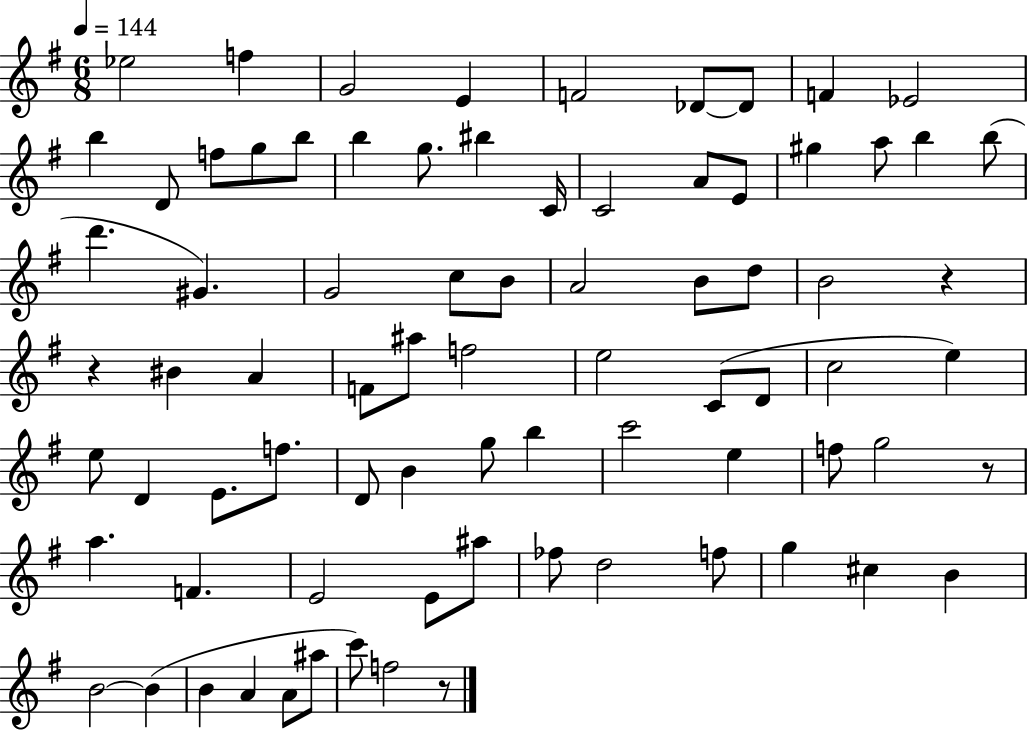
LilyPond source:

{
  \clef treble
  \numericTimeSignature
  \time 6/8
  \key g \major
  \tempo 4 = 144
  ees''2 f''4 | g'2 e'4 | f'2 des'8~ des'8 | f'4 ees'2 | \break b''4 d'8 f''8 g''8 b''8 | b''4 g''8. bis''4 c'16 | c'2 a'8 e'8 | gis''4 a''8 b''4 b''8( | \break d'''4. gis'4.) | g'2 c''8 b'8 | a'2 b'8 d''8 | b'2 r4 | \break r4 bis'4 a'4 | f'8 ais''8 f''2 | e''2 c'8( d'8 | c''2 e''4) | \break e''8 d'4 e'8. f''8. | d'8 b'4 g''8 b''4 | c'''2 e''4 | f''8 g''2 r8 | \break a''4. f'4. | e'2 e'8 ais''8 | fes''8 d''2 f''8 | g''4 cis''4 b'4 | \break b'2~ b'4( | b'4 a'4 a'8 ais''8 | c'''8) f''2 r8 | \bar "|."
}